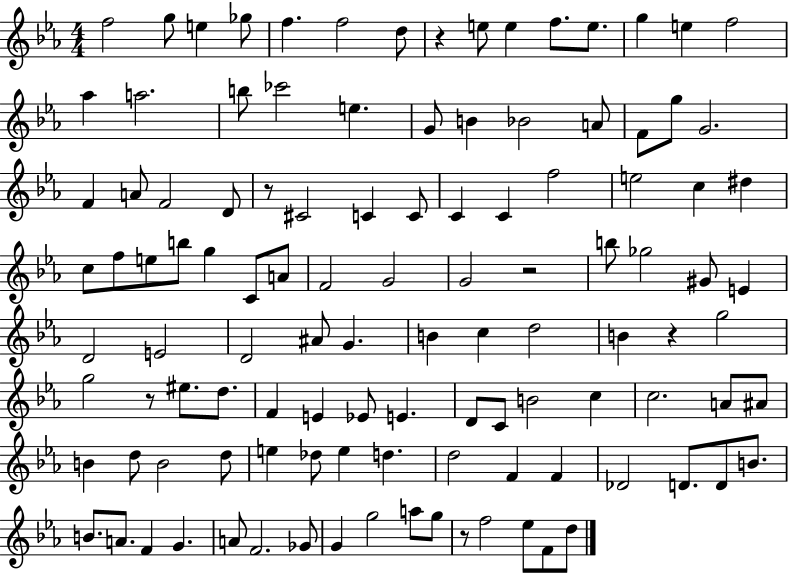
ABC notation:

X:1
T:
M:4/4
L:1/8
K:Eb
f4 g =e2 _g | f3 f4 d | z2 =e =e2 f3/2 =e3/2 | g2 =e2 f4 |
a2 =a6 | =b _c'4 =e3 | G =B2 _B4 =A | F g G6 |
F2 =A F4 D | z ^C4 =C2 =C | C2 C2 f4 | =e4 c2 ^d2 |
c f =e =b g2 C =A | F4 G4 | G4 z4 | =b _g4 ^G =E2 |
D4 =E4 | D4 ^A G3 | =B2 c2 d4 | =B2 z2 g4 |
g4 z ^e3/2 d3/2 | F2 =E2 _E =E3 | D C =B4 c2 | c6 =A ^A |
=B2 d =B4 d | =e2 _d =e2 =d3 | d4 F2 F2 | _D4 =D3/2 =D =B3/2 |
=B3/2 =A3/2 F2 G3 | =A F6 _G | G2 g4 =a g | z f4 e F d |]